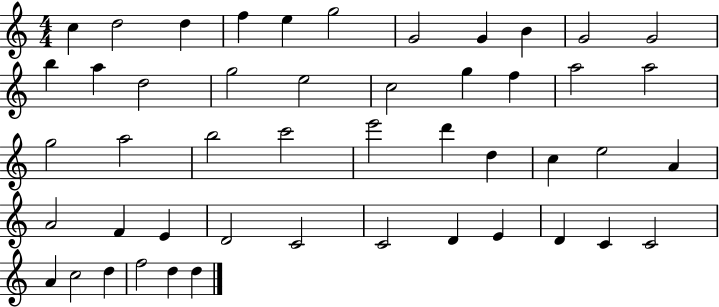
{
  \clef treble
  \numericTimeSignature
  \time 4/4
  \key c \major
  c''4 d''2 d''4 | f''4 e''4 g''2 | g'2 g'4 b'4 | g'2 g'2 | \break b''4 a''4 d''2 | g''2 e''2 | c''2 g''4 f''4 | a''2 a''2 | \break g''2 a''2 | b''2 c'''2 | e'''2 d'''4 d''4 | c''4 e''2 a'4 | \break a'2 f'4 e'4 | d'2 c'2 | c'2 d'4 e'4 | d'4 c'4 c'2 | \break a'4 c''2 d''4 | f''2 d''4 d''4 | \bar "|."
}